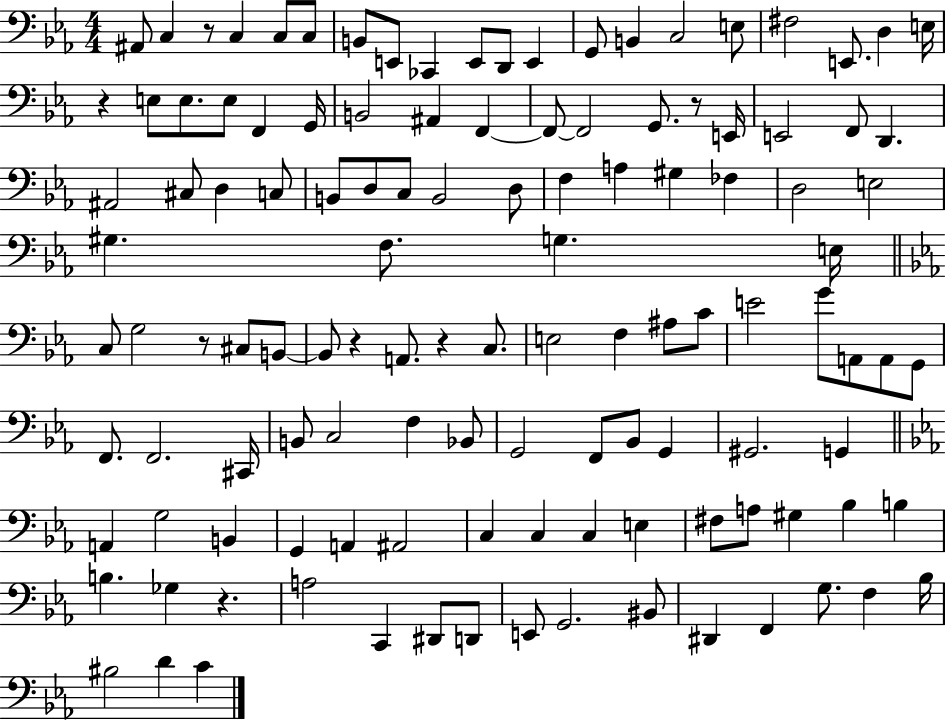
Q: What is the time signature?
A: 4/4